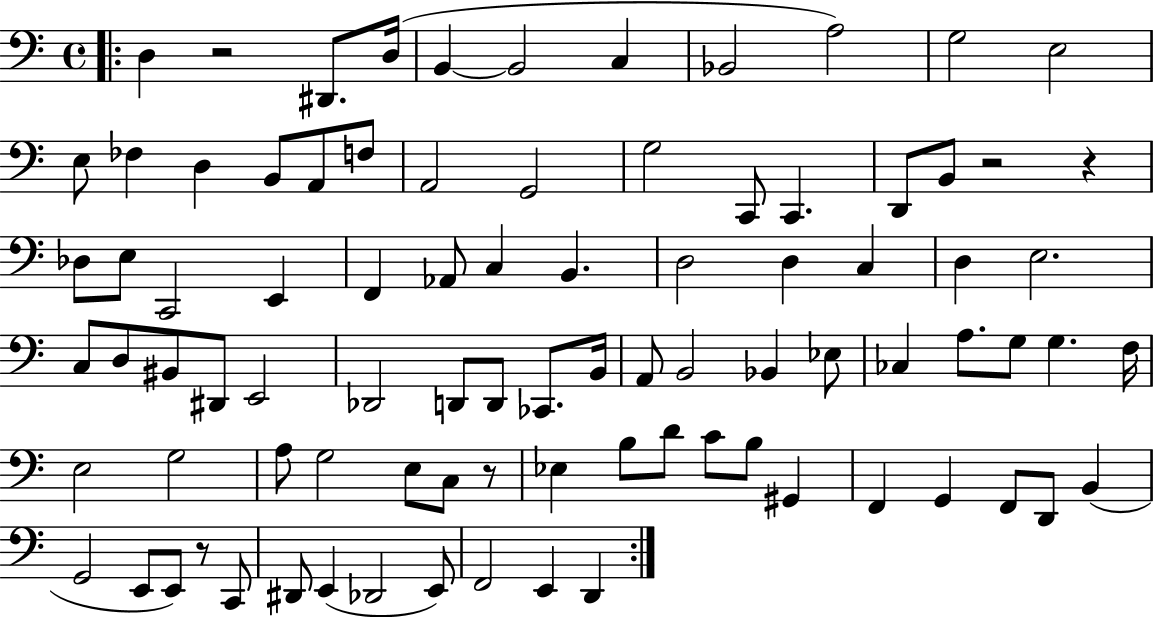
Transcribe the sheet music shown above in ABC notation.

X:1
T:
M:C
L:1/8
K:C clef=bass
|: D,2 z4 ^D,,3/2 (=D,/2 | B,,2- B,,4 C,2 | _B,,4 A,4) | G,4 E,4 |
E, _F,2 D,2 B,, A,, =F, | A,,4 G,,4 | G,4 C,, C,,3 | D,, B,, z4 z2 |
_D, E, C,,4 E,,2 | F,,2 _A,, C,2 B,,3 | D,4 D,2 C,2 | D,2 E,6 |
C, D, ^B,, ^D,, E,,4 | _D,,4 =D,, =D,, _C,,3/2 B,,/2 | A,, B,,4 _B,,2 _E, | _C,2 A,3/2 G, G,3 F,/2 |
E,4 G,4 | A, G,4 E, C, z | _E,2 B, D C B, ^G,,2 | F,,2 G,,2 F,, D,, (B,,2 |
G,,4 E,, E,,) z C,, | ^D,, (E,,2 _D,,4 E,,) | F,,4 E,,2 D,,2 :|